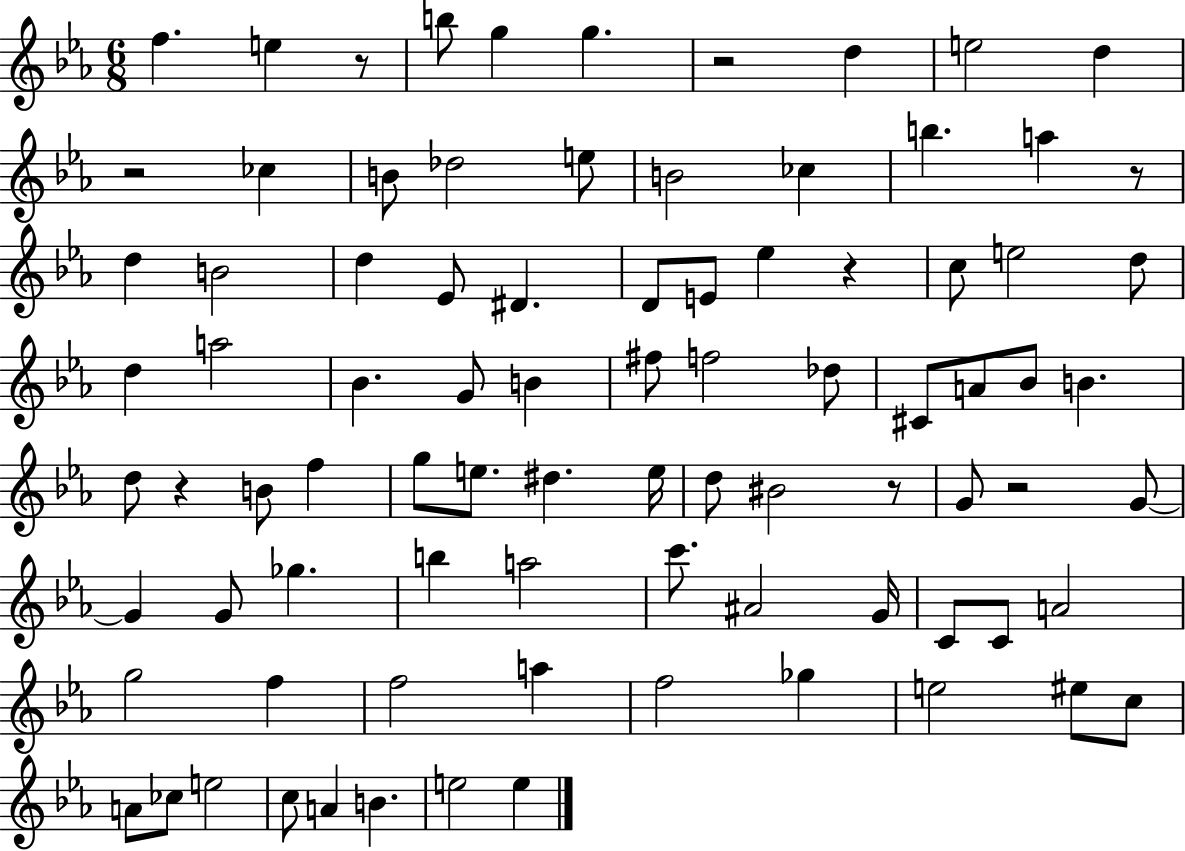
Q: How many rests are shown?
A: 8